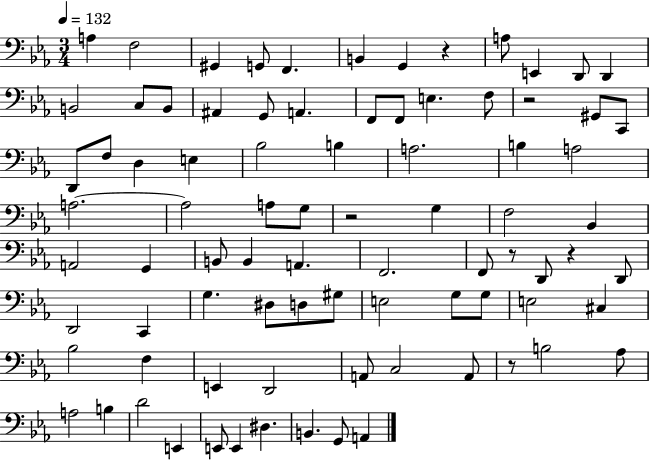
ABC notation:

X:1
T:
M:3/4
L:1/8
Q:1/4=132
K:Eb clef=bass
=A,2 F,4 | ^G,,2 =G,, F,,3 | =B,,2 G,,2 z2 | =A, =E,,2 D,, D,,2 |
=B,,4 C, =B,, | ^A,,2 G,, =A,,3 | F,, F,, =E,3 F, | z4 ^G,, C,, |
D,, F, D,2 =E,2 | B,4 =B,2 | =A,6 | =B,2 =A,4 |
=A,6- | =A,4 =A, G, | z4 G,2 | F,4 B,,2 |
=A,,4 G,,2 | =B,, =B,,2 =A,,3 | F,,6 | F,, z D,, z2 D,, |
D,,4 C,,2 | G,3 ^D, =D, ^G, | =E,4 G, G, | =E,4 ^C,2 |
B,4 F,2 | =E,,2 D,,4 | =A,, C,4 =A,, | z =B,4 A, |
=A,4 =B,2 | D4 =E,,2 | =E,, =E,,2 ^D,3 | =B,,3 G,, =A,,2 |]